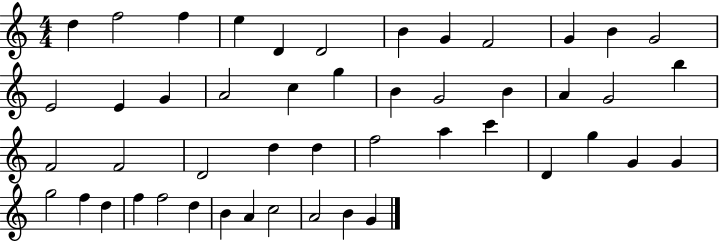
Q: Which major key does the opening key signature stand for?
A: C major